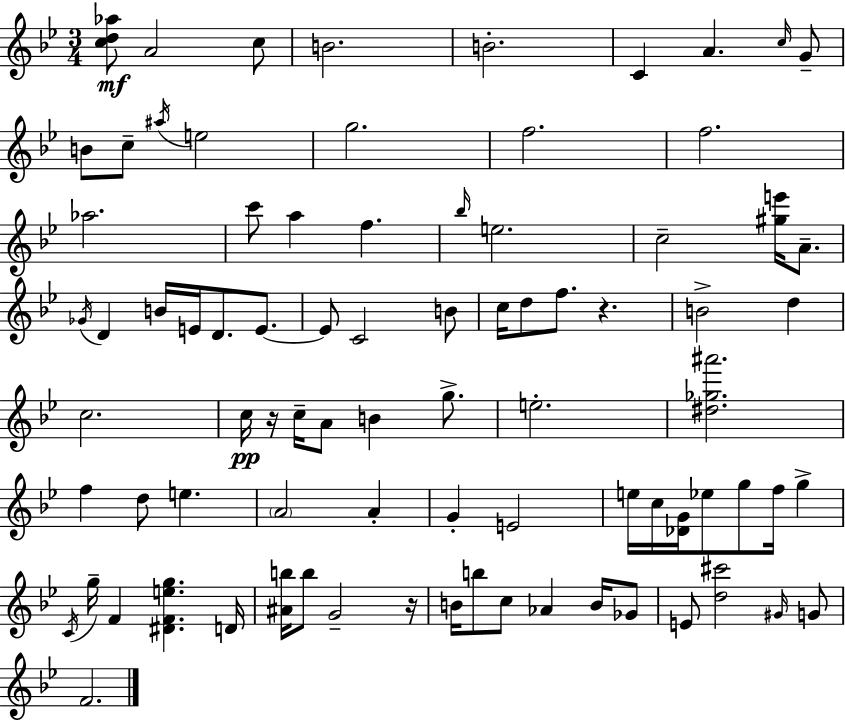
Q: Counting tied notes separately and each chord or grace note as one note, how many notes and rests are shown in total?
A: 83